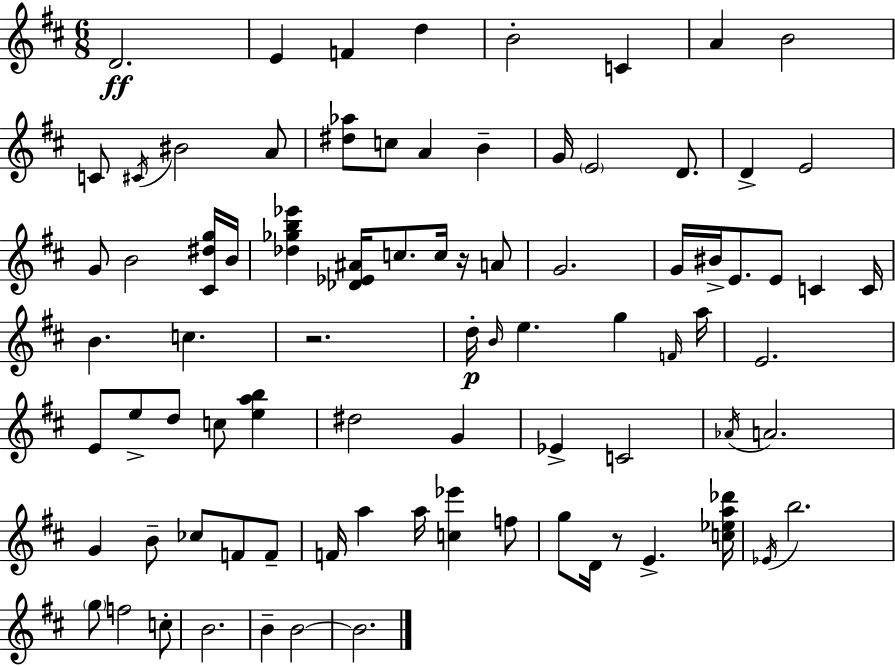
{
  \clef treble
  \numericTimeSignature
  \time 6/8
  \key d \major
  d'2.\ff | e'4 f'4 d''4 | b'2-. c'4 | a'4 b'2 | \break c'8 \acciaccatura { cis'16 } bis'2 a'8 | <dis'' aes''>8 c''8 a'4 b'4-- | g'16 \parenthesize e'2 d'8. | d'4-> e'2 | \break g'8 b'2 <cis' dis'' g''>16 b'16 | <des'' ges'' b'' ees'''>4 <des' ees' ais'>16 c''8. c''16 r16 a'8 | g'2. | g'16 bis'16-> e'8. e'8 c'4 c'16 | \break b'4. c''4. | r2. | d''16-.\p \grace { b'16 } e''4. g''4 \grace { f'16 } a''16 | e'2. | \break e'8 e''8-> d''8 c''8 <e'' a'' b''>4 | dis''2 g'4 | ees'4-> c'2 | \acciaccatura { aes'16 } a'2. | \break g'4 b'8-- ces''8 f'8 f'8-- | f'16 a''4 a''16 <c'' ees'''>4 f''8 | g''8 d'16 r8 e'4.-> <c'' ees'' a'' des'''>16 | \acciaccatura { ees'16 } b''2. | \break \parenthesize g''8 f''2 c''8-. | b'2. | b'4-- b'2~ | b'2. | \break \bar "|."
}